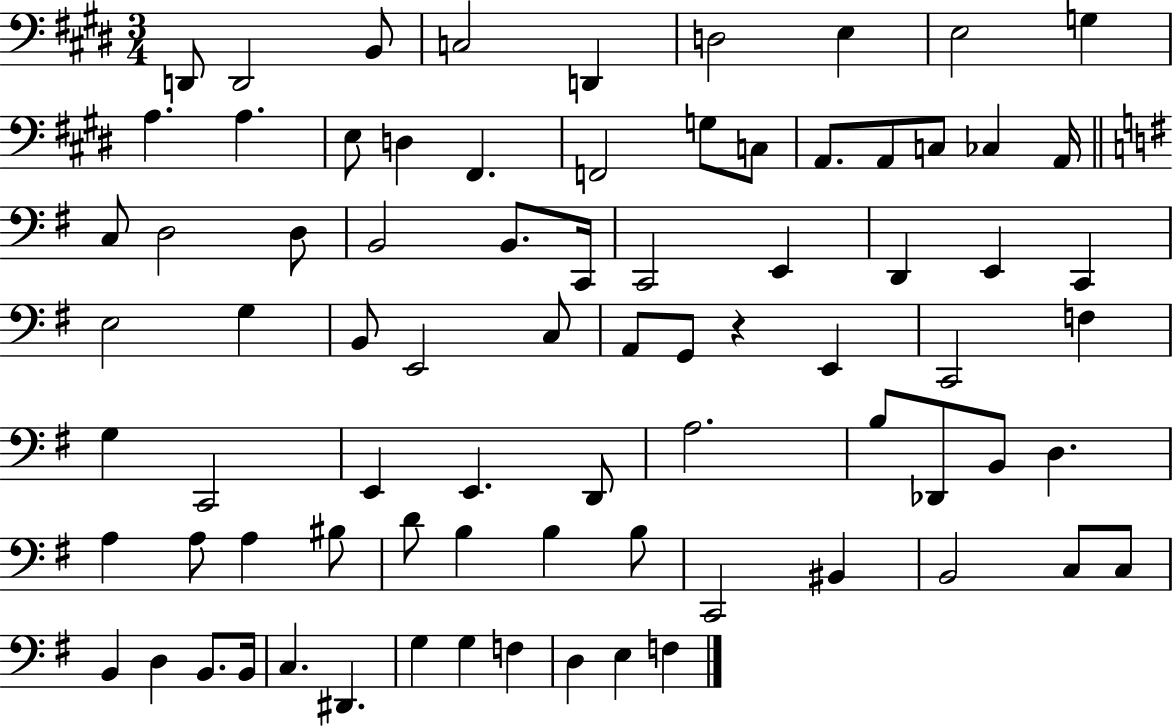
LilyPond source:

{
  \clef bass
  \numericTimeSignature
  \time 3/4
  \key e \major
  d,8 d,2 b,8 | c2 d,4 | d2 e4 | e2 g4 | \break a4. a4. | e8 d4 fis,4. | f,2 g8 c8 | a,8. a,8 c8 ces4 a,16 | \break \bar "||" \break \key g \major c8 d2 d8 | b,2 b,8. c,16 | c,2 e,4 | d,4 e,4 c,4 | \break e2 g4 | b,8 e,2 c8 | a,8 g,8 r4 e,4 | c,2 f4 | \break g4 c,2 | e,4 e,4. d,8 | a2. | b8 des,8 b,8 d4. | \break a4 a8 a4 bis8 | d'8 b4 b4 b8 | c,2 bis,4 | b,2 c8 c8 | \break b,4 d4 b,8. b,16 | c4. dis,4. | g4 g4 f4 | d4 e4 f4 | \break \bar "|."
}